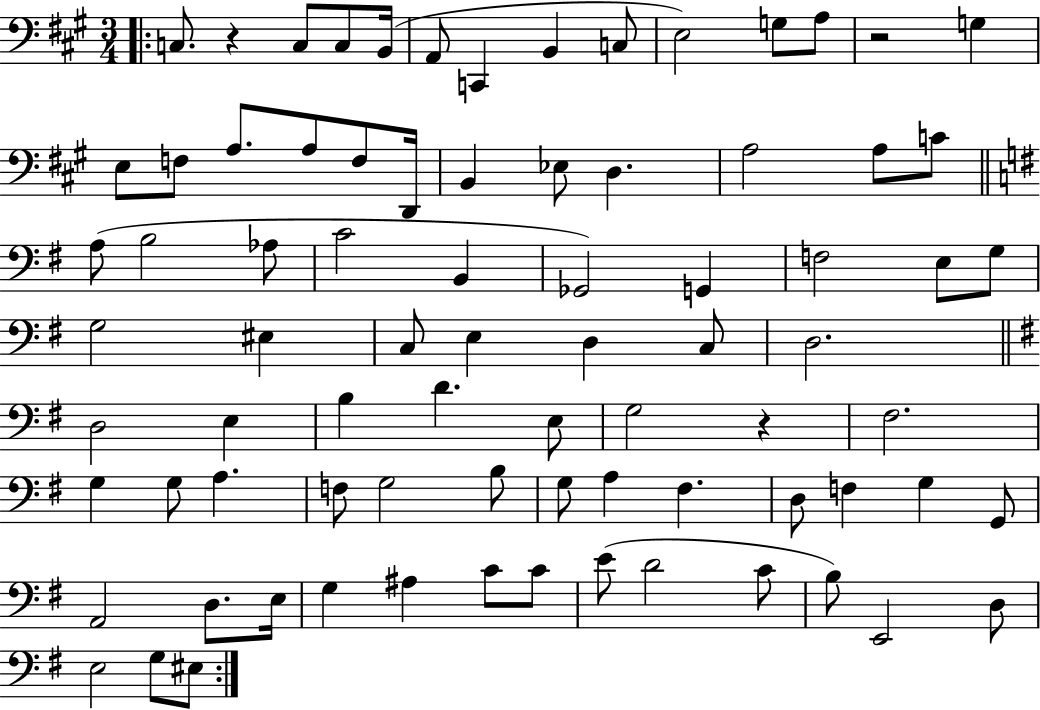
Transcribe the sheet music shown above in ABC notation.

X:1
T:
M:3/4
L:1/8
K:A clef=bass
|: =C,3/2 z2 =C, =C, (B,,/2 | A,, =C,,2 B,,2 =C, | E,4) =G, A, | z4 =G,2 |
E, =F, A,3/2 A, =F, D,,/2 | B,,2 _E, D,3 | A,4 A, =C ||
K:Em clef=bass
(A, B,4 _A, | C4 B,,2 | _G,,4) =G,,2 | =F,4 E, G, |
G,4 ^E,2 | C, E,2 D,2 C, | D,6 ||
K:G clef=bass
D,4 E,2 | B,2 D3 E, | G,4 z2 | F,6 |
G,2 G, A,3 | =F, G,4 B, | G, A,2 F,3 | D, =F,2 G,2 G,, |
A,,4 D,3/2 E,/2 | G,2 ^A,2 C C | (E D4 C | B,) E,,4 D, |
E,4 G, ^E, :|